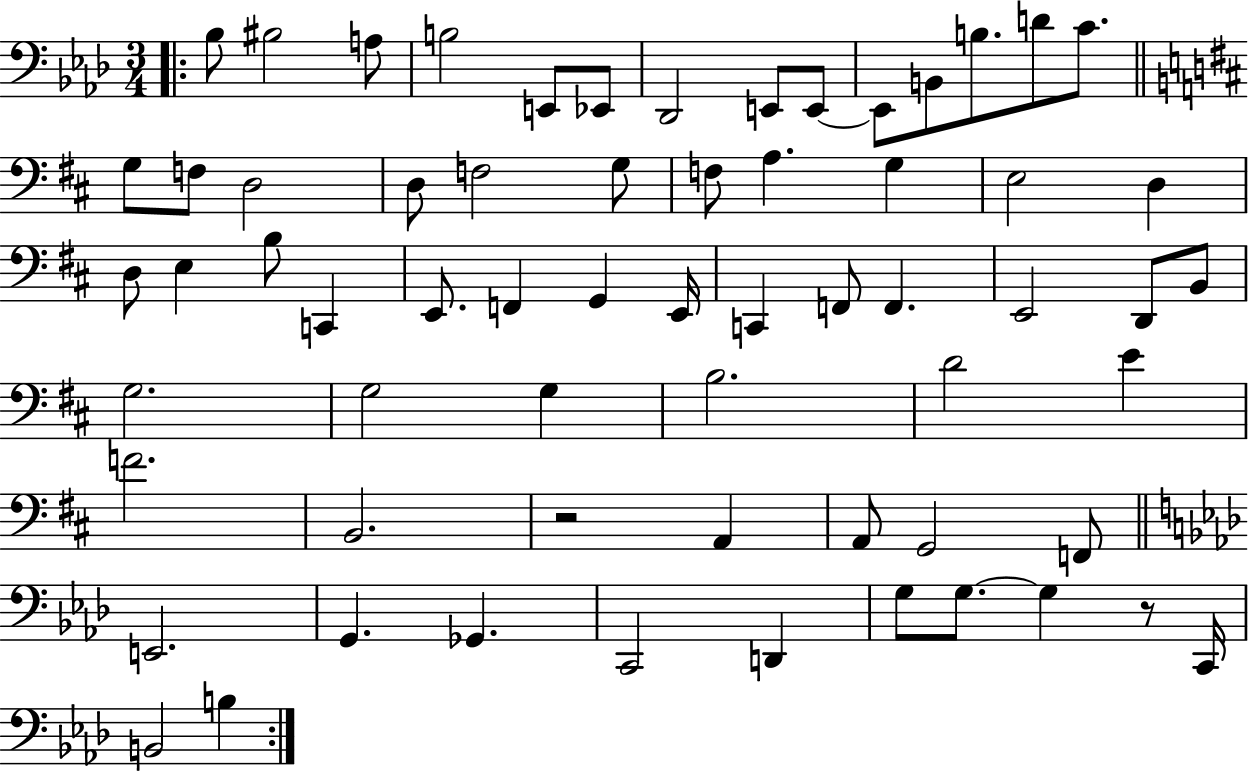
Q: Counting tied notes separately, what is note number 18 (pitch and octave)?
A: D3